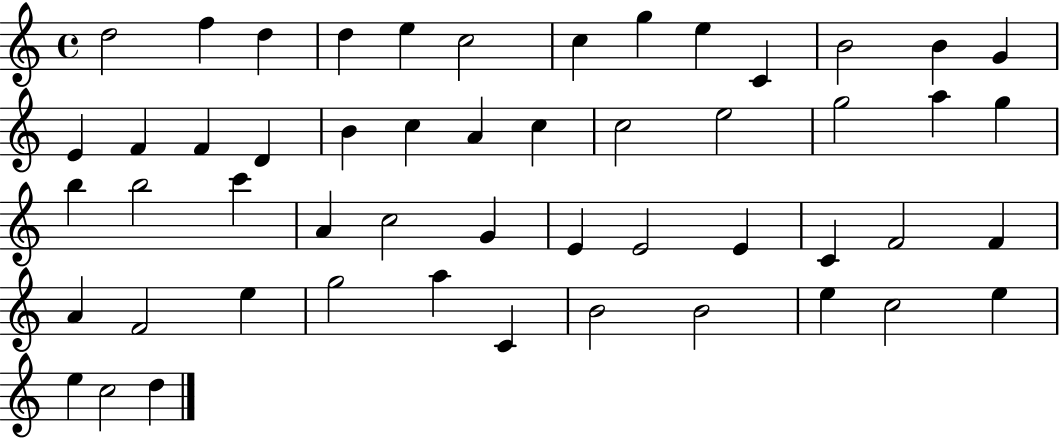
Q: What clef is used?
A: treble